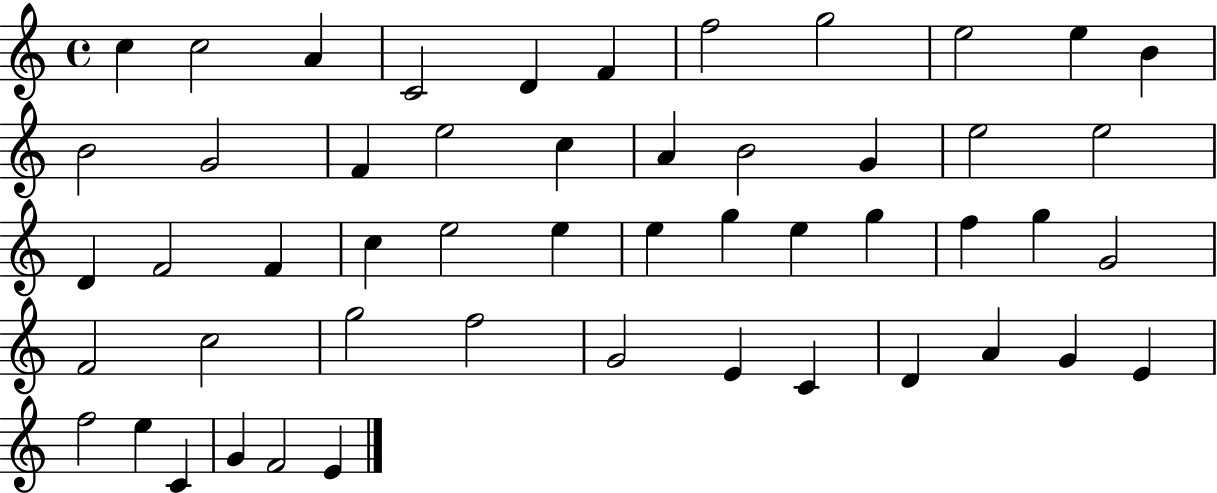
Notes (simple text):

C5/q C5/h A4/q C4/h D4/q F4/q F5/h G5/h E5/h E5/q B4/q B4/h G4/h F4/q E5/h C5/q A4/q B4/h G4/q E5/h E5/h D4/q F4/h F4/q C5/q E5/h E5/q E5/q G5/q E5/q G5/q F5/q G5/q G4/h F4/h C5/h G5/h F5/h G4/h E4/q C4/q D4/q A4/q G4/q E4/q F5/h E5/q C4/q G4/q F4/h E4/q